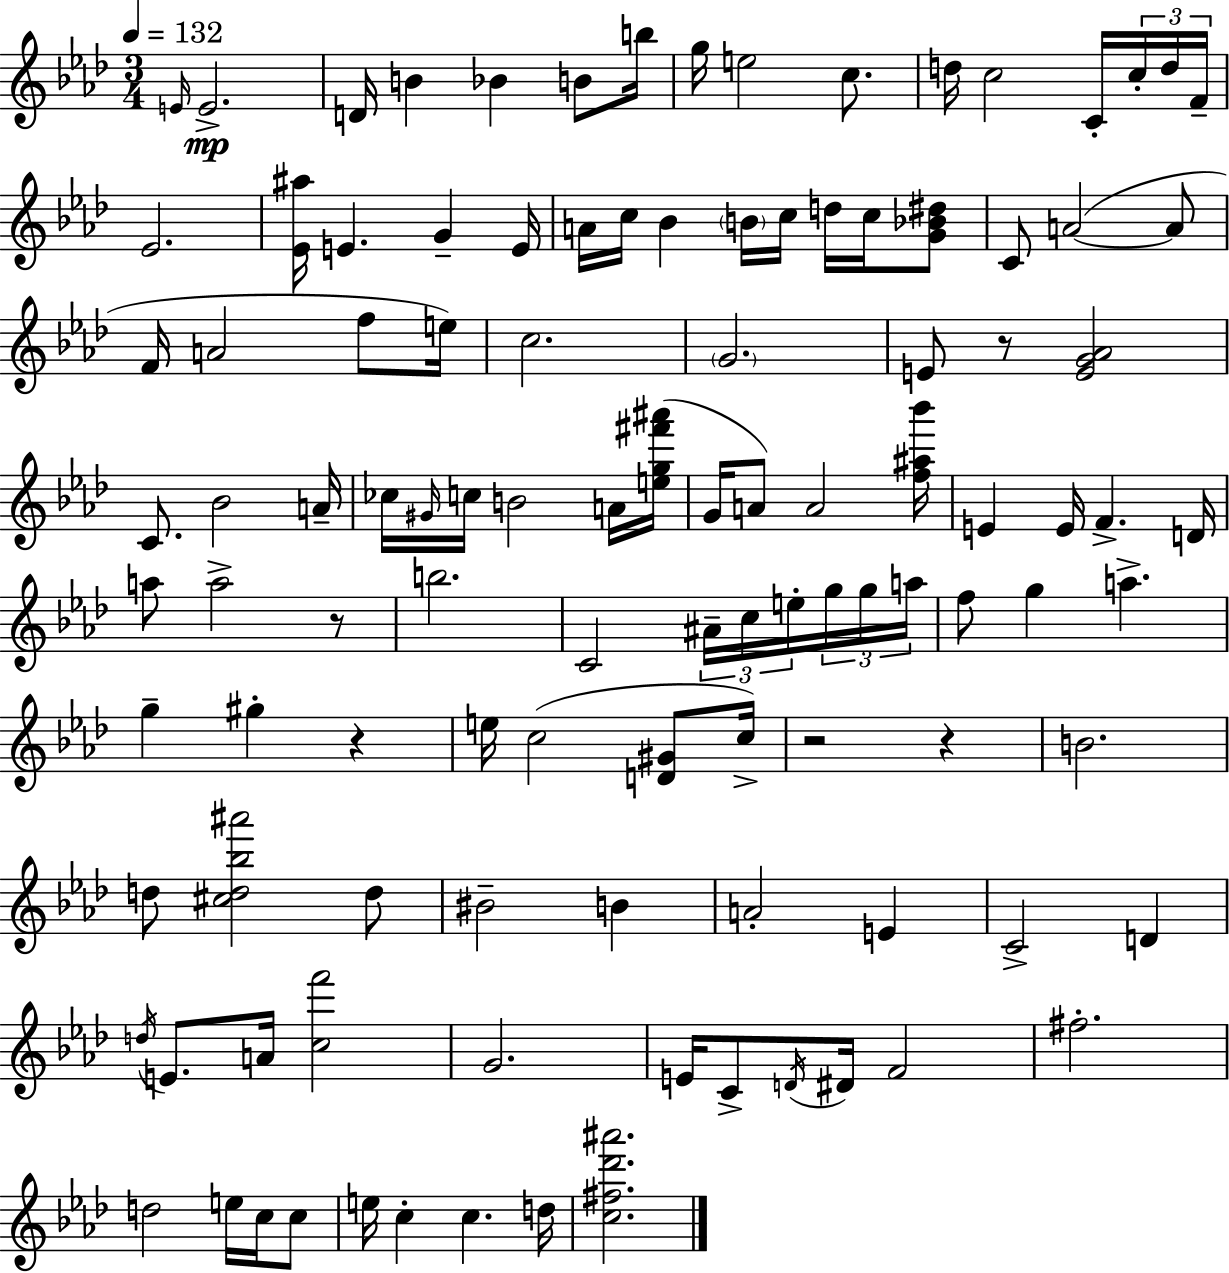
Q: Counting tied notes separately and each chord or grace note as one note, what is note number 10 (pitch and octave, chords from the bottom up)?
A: C5